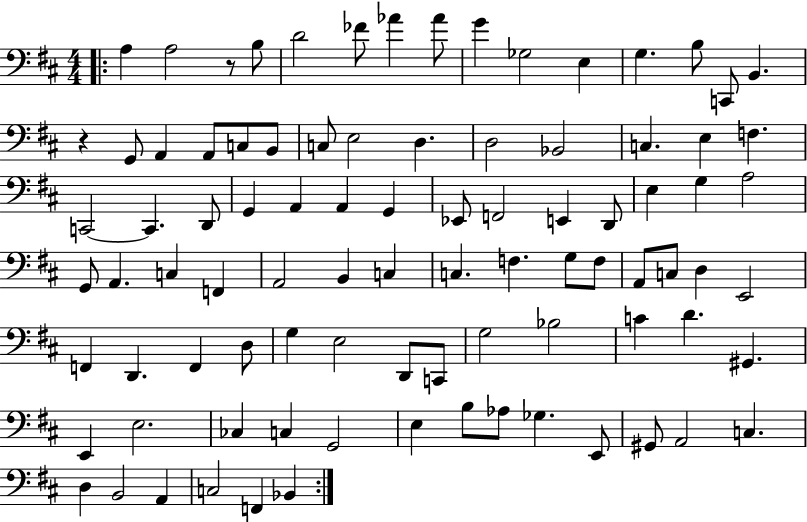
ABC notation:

X:1
T:
M:4/4
L:1/8
K:D clef=bass
|: A,2 A,4 z B, | D4 _F _A2 _A | G2 _G,4 E,2 | G,3 B, =C,, B,,3 |
z2 G,, A,,2 A,, =C, B,, | =C, E,4 D,3 | D,4 _B,,4 | =C,3 E,2 =F,3 |
=C,,4- =C,,3 D,, | G,,2 A,,2 A,,2 G,,2 | _E,, =F,,4 =E,,2 D,, | E,2 G,2 A,4 |
G,, A,,3 =C,2 =F,,2 | A,,4 B,,2 =C,2 | =C,3 =F,3 G, =F, | A,, =C, D,2 E,,4 |
=F,,2 D,,3 =F,,2 D, | G,2 E,4 D,, =C,, | G,4 _B,4 | =C2 D3 ^G,,3 |
E,,2 E,6 | _C,2 =C,2 G,,4 | E,2 B, _A, _G,3 E,, | ^G,, A,,4 =C,3 |
D,2 B,,4 A,,2 | =C,4 =F,,2 _B,,2 :|